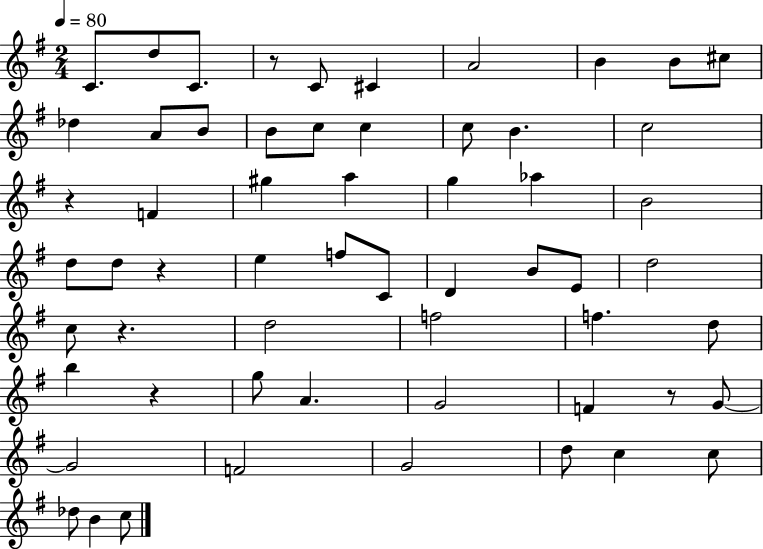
C4/e. D5/e C4/e. R/e C4/e C#4/q A4/h B4/q B4/e C#5/e Db5/q A4/e B4/e B4/e C5/e C5/q C5/e B4/q. C5/h R/q F4/q G#5/q A5/q G5/q Ab5/q B4/h D5/e D5/e R/q E5/q F5/e C4/e D4/q B4/e E4/e D5/h C5/e R/q. D5/h F5/h F5/q. D5/e B5/q R/q G5/e A4/q. G4/h F4/q R/e G4/e G4/h F4/h G4/h D5/e C5/q C5/e Db5/e B4/q C5/e